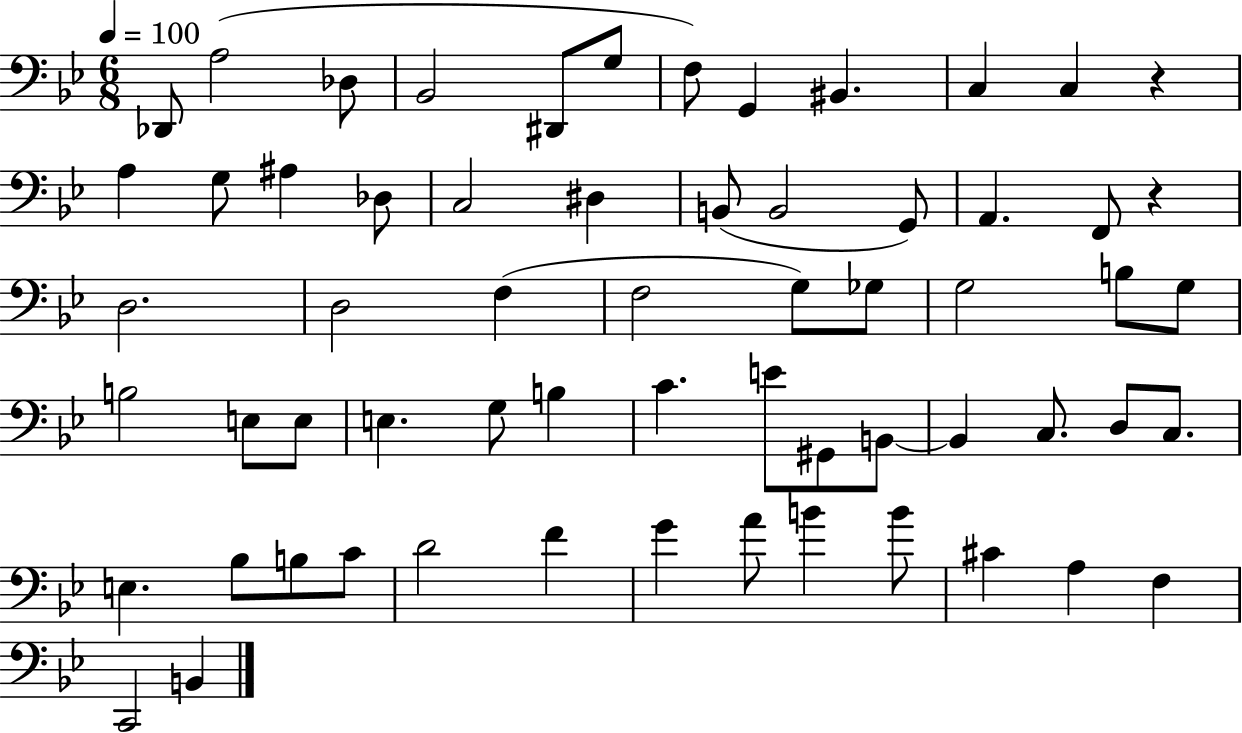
{
  \clef bass
  \numericTimeSignature
  \time 6/8
  \key bes \major
  \tempo 4 = 100
  des,8 a2( des8 | bes,2 dis,8 g8 | f8) g,4 bis,4. | c4 c4 r4 | \break a4 g8 ais4 des8 | c2 dis4 | b,8( b,2 g,8) | a,4. f,8 r4 | \break d2. | d2 f4( | f2 g8) ges8 | g2 b8 g8 | \break b2 e8 e8 | e4. g8 b4 | c'4. e'8 gis,8 b,8~ | b,4 c8. d8 c8. | \break e4. bes8 b8 c'8 | d'2 f'4 | g'4 a'8 b'4 b'8 | cis'4 a4 f4 | \break c,2 b,4 | \bar "|."
}